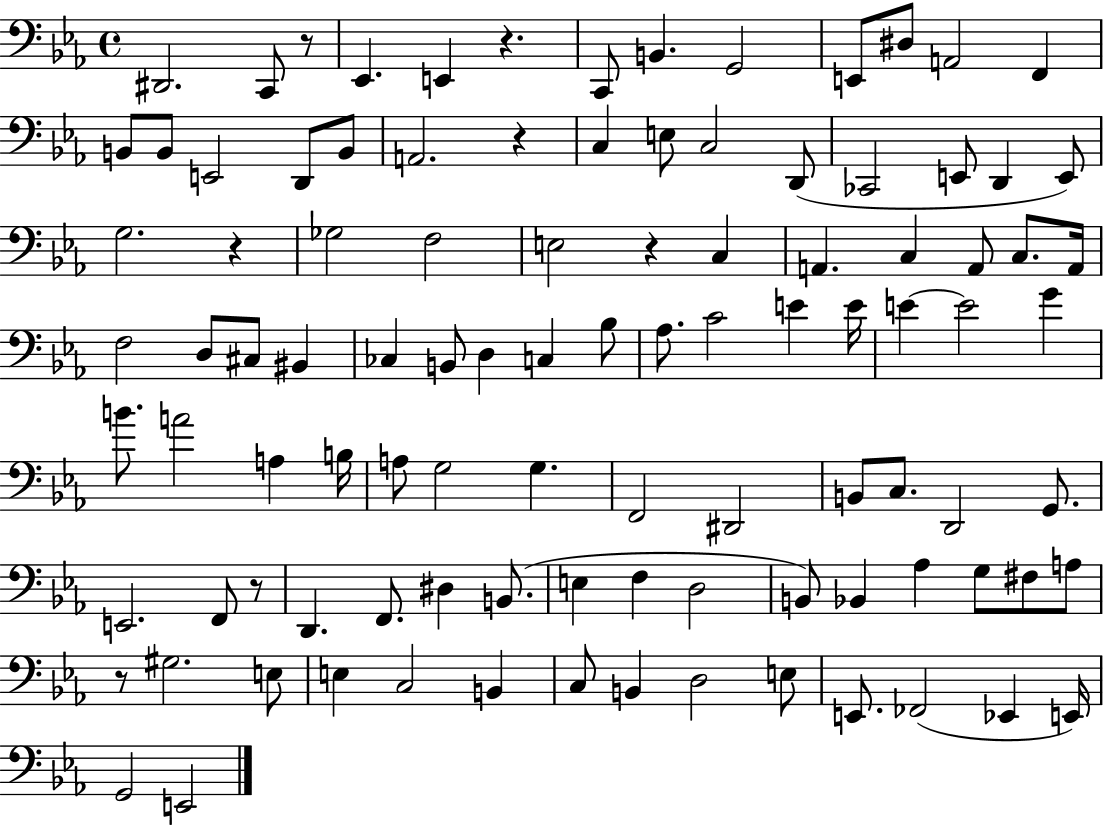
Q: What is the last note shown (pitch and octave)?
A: E2